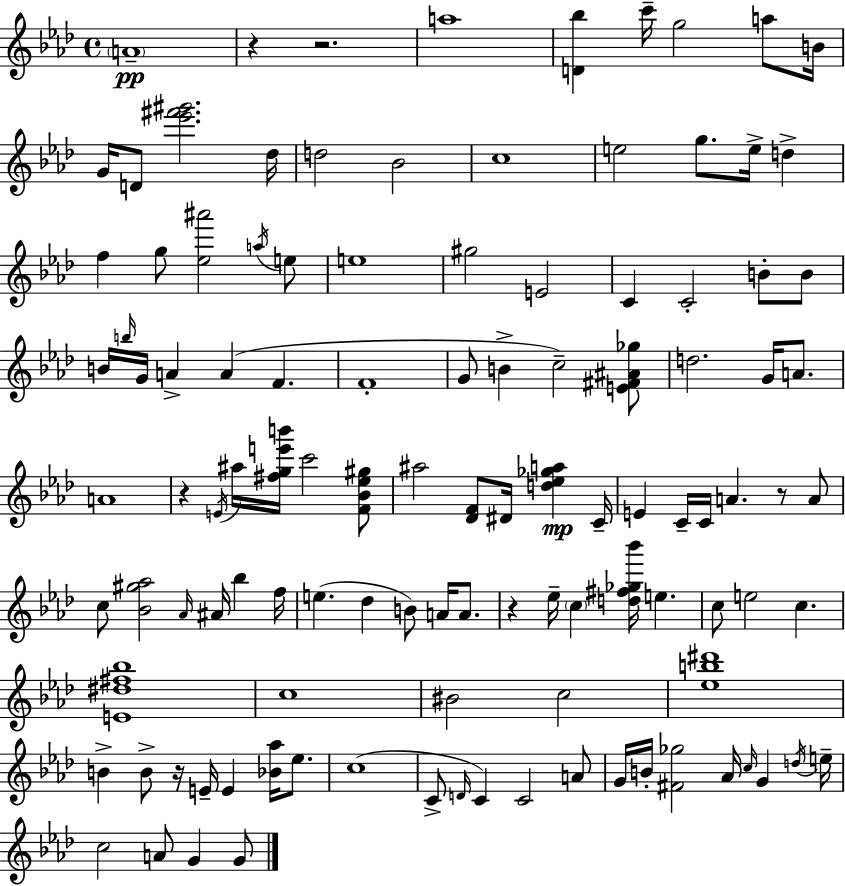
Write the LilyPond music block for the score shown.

{
  \clef treble
  \time 4/4
  \defaultTimeSignature
  \key aes \major
  \parenthesize a'1--\pp | r4 r2. | a''1 | <d' bes''>4 c'''16-- g''2 a''8 b'16 | \break g'16 d'8 <ees''' fis''' gis'''>2. des''16 | d''2 bes'2 | c''1 | e''2 g''8. e''16-> d''4-> | \break f''4 g''8 <ees'' ais'''>2 \acciaccatura { a''16 } e''8 | e''1 | gis''2 e'2 | c'4 c'2-. b'8-. b'8 | \break b'16 \grace { b''16 } g'16 a'4-> a'4( f'4. | f'1-. | g'8 b'4-> c''2--) <e' fis' ais' ges''>8 | d''2. g'16 a'8. | \break a'1 | r4 \acciaccatura { e'16 } ais''16 <fis'' g'' e''' b'''>16 c'''2 <f' bes' ees'' gis''>8 | ais''2 <des' f'>8 dis'16 <d'' ees'' ges'' a''>4\mp c'16-- | e'4 c'16-- c'16 a'4. r8 a'8 | \break c''8 <bes' gis'' aes''>2 \grace { aes'16 } ais'16 bes''4 f''16 | e''4.( des''4 b'8) a'16 a'8. | r4 ees''16-- \parenthesize c''4 <d'' fis'' ges'' bes'''>16 e''4. | c''8 e''2 c''4. | \break <e' dis'' fis'' bes''>1 | c''1 | bis'2 c''2 | <ees'' b'' dis'''>1 | \break b'4-> b'8-> r16 e'16-- e'4 <bes' aes''>16 ees''8. | c''1( | c'8-> \grace { d'16 } c'4) c'2 a'8 | g'16 b'16-. <fis' ges''>2 aes'16 \grace { c''16 } g'4 \acciaccatura { d''16 } e''16-- | \break c''2 a'8 g'4 g'8 | \bar "|."
}